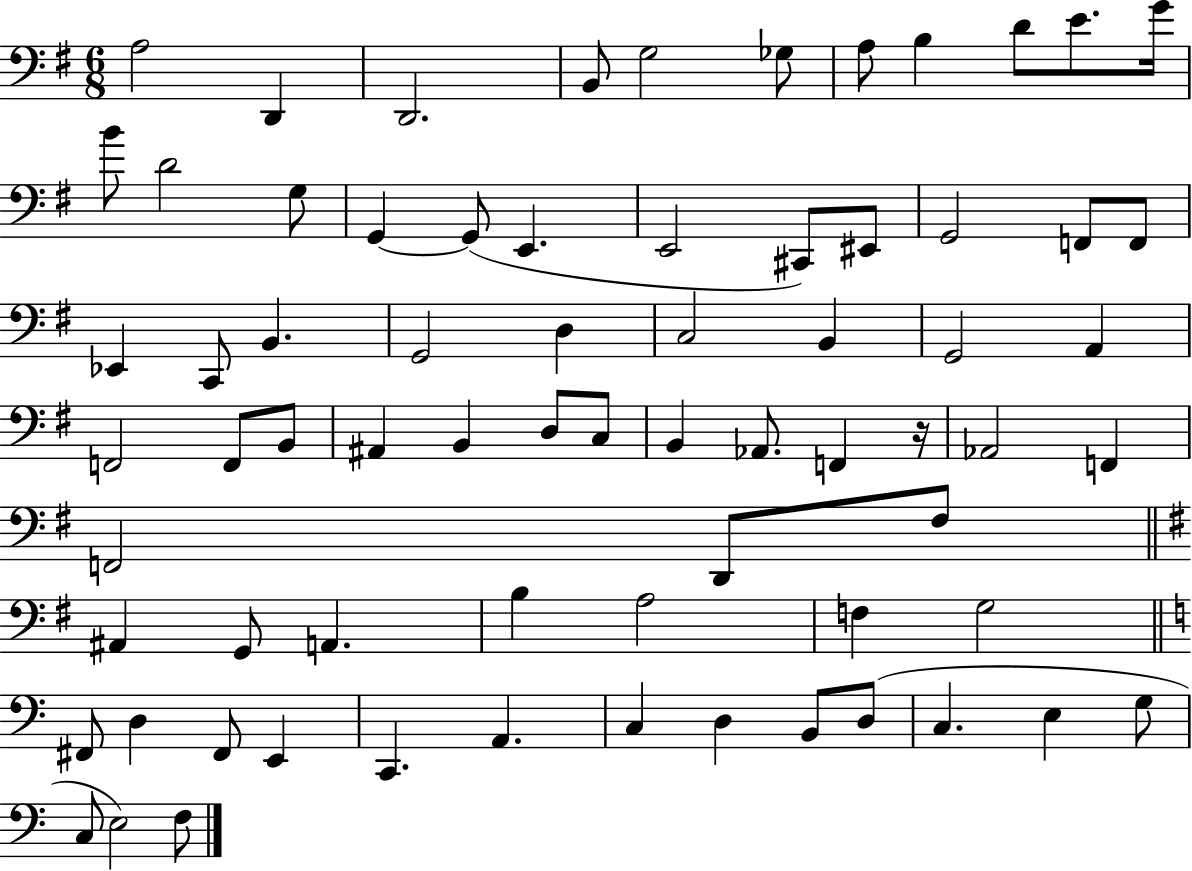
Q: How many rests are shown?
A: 1